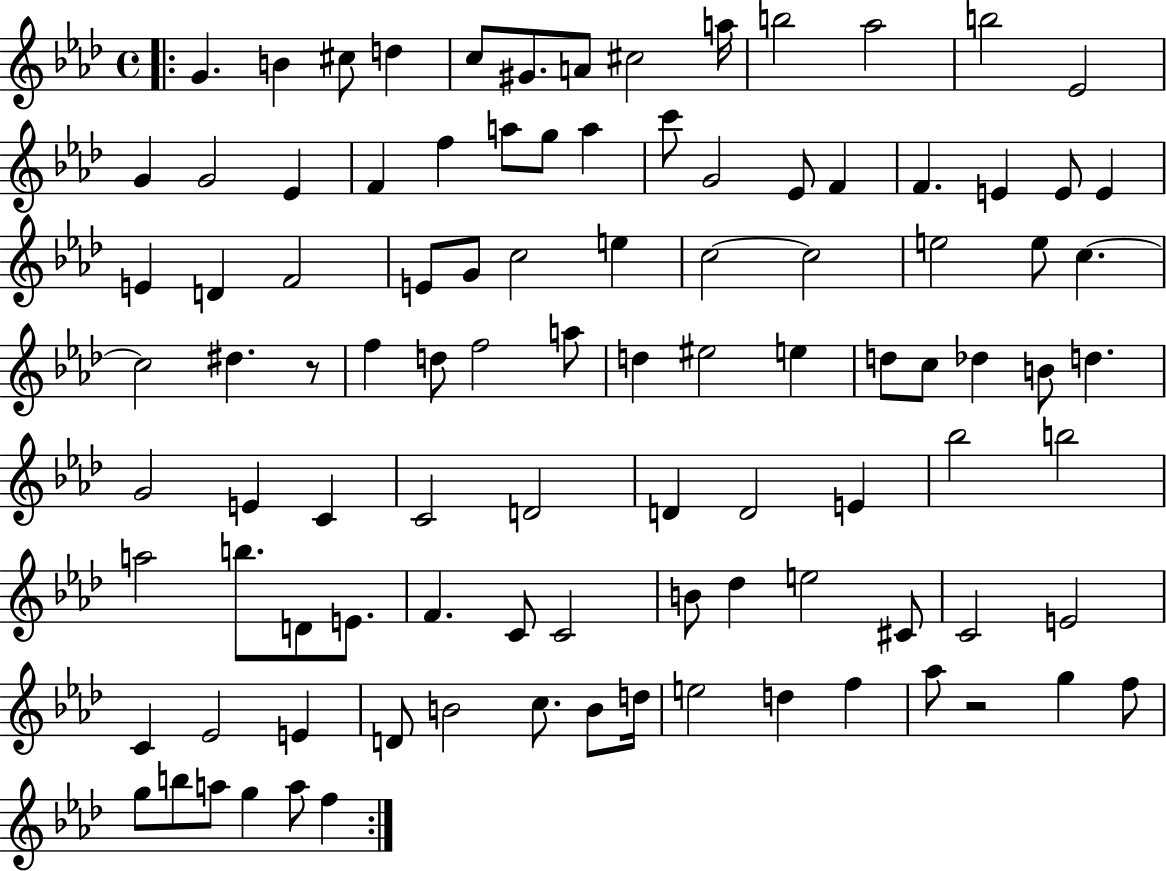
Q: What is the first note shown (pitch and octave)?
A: G4